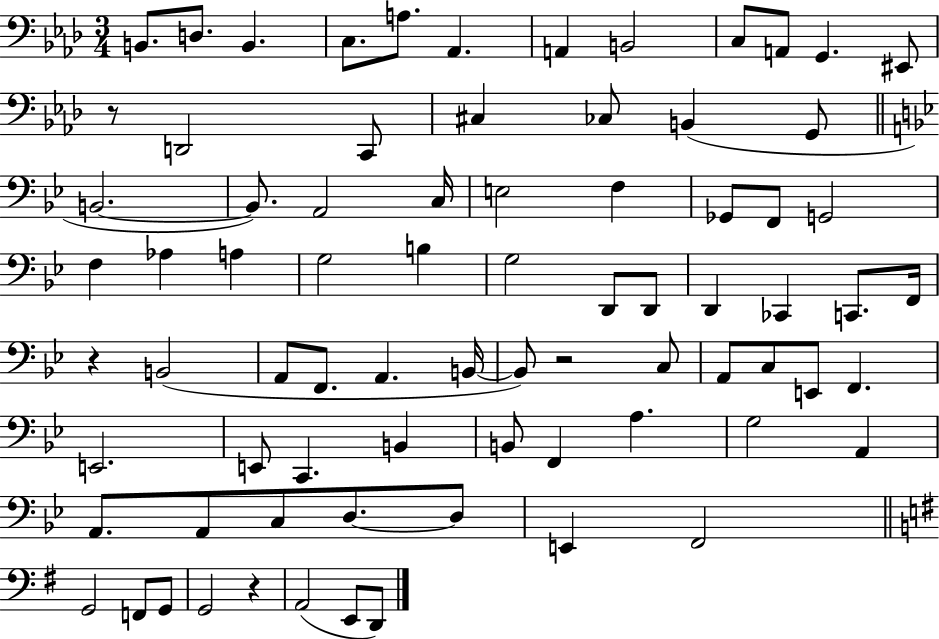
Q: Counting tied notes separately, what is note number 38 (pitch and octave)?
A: C2